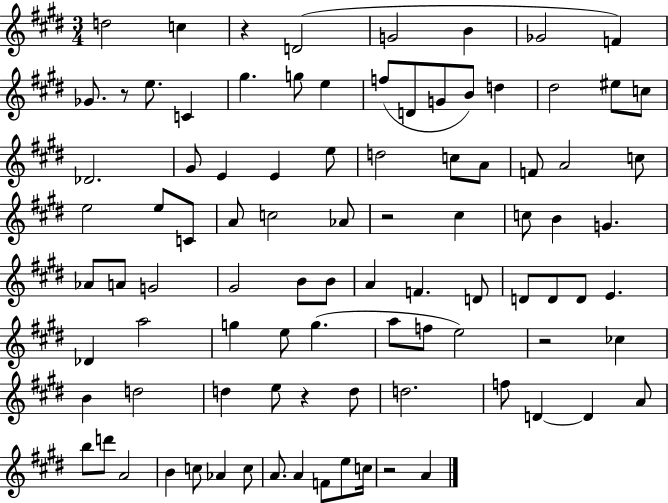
{
  \clef treble
  \numericTimeSignature
  \time 3/4
  \key e \major
  d''2 c''4 | r4 d'2( | g'2 b'4 | ges'2 f'4) | \break ges'8. r8 e''8. c'4 | gis''4. g''8 e''4 | f''8( d'8 g'8 b'8) d''4 | dis''2 eis''8 c''8 | \break des'2. | gis'8 e'4 e'4 e''8 | d''2 c''8 a'8 | f'8 a'2 c''8 | \break e''2 e''8 c'8 | a'8 c''2 aes'8 | r2 cis''4 | c''8 b'4 g'4. | \break aes'8 a'8 g'2 | gis'2 b'8 b'8 | a'4 f'4. d'8 | d'8 d'8 d'8 e'4. | \break des'4 a''2 | g''4 e''8 g''4.( | a''8 f''8 e''2) | r2 ces''4 | \break b'4 d''2 | d''4 e''8 r4 d''8 | d''2. | f''8 d'4~ d'4 a'8 | \break b''8 d'''8 a'2 | b'4 c''8 aes'4 c''8 | a'8. a'4 f'8 e''8 c''16 | r2 a'4 | \break \bar "|."
}